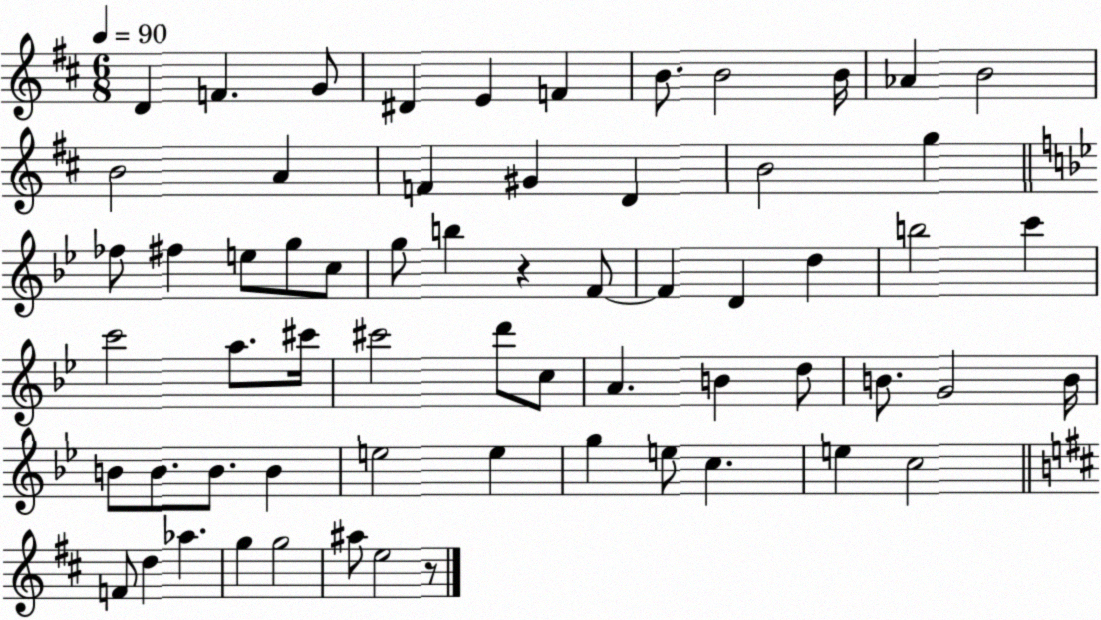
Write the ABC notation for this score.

X:1
T:
M:6/8
L:1/8
Q:1/4=90
K:D
D2 =F3 G | ^D2 E2 =F2 | B3/2 B4 B/2 | _A2 B4 |
B4 A2 | =F2 ^G2 D2 | B4 g2 ||
K:Gm
_f ^f2 =e g c | g =b2 z2 F- | F2 D2 d2 | =b4 c'2 |
c'4 a3/2 ^c'/2 | ^c'4 d' =c | A3 =B2 d | =B3/2 G4 =B/2 |
=B =B3/2 =B3/2 =B2 | =e4 =e2 | g2 =e c3 | =e2 c4 ||
K:Bm
=F d2 _a3 | g2 g4 | ^a e4 z |]